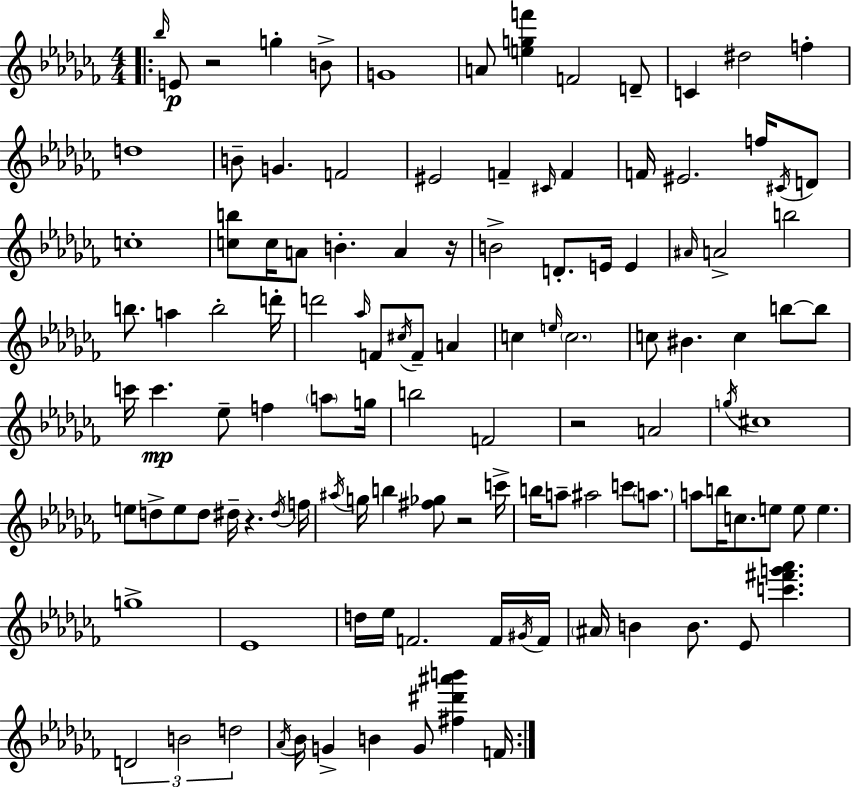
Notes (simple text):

{Bb5/s} E4/e R/h G5/q B4/e G4/w A4/e [E5,G5,F6]/q F4/h D4/e C4/q D#5/h F5/q D5/w B4/e G4/q. F4/h E#4/h F4/q {C#4/s} F4/q F4/s E#4/h. F5/s {C#4/s} D4/e C5/w [C5,B5]/e C5/s A4/e B4/q. A4/q R/s B4/h D4/e. E4/s E4/q {A#4/s} A4/h B5/h B5/e. A5/q B5/h D6/s D6/h {Ab5/s} F4/e {C#5/s} F4/e A4/q C5/q {E5/s} C5/h. C5/e B#4/q. C5/q B5/e B5/e C6/s C6/q. Eb5/e F5/q A5/e G5/s B5/h F4/h R/h A4/h {G5/s} C#5/w E5/e D5/e E5/e D5/e D#5/s R/q. {D#5/s} F5/s {A#5/s} G5/s B5/q [F#5,Gb5]/e R/h C6/s B5/s A5/e A#5/h C6/e A5/e. A5/e B5/s C5/e. E5/e E5/e E5/q. G5/w Eb4/w D5/s Eb5/s F4/h. F4/s {G#4/s} F4/s A#4/s B4/q B4/e. Eb4/e [C6,F#6,G6,Ab6]/q. 3(D4/h B4/h D5/h) {Ab4/s} Bb4/s G4/q B4/q G4/e [F#5,D#6,A#6,B6]/q F4/s